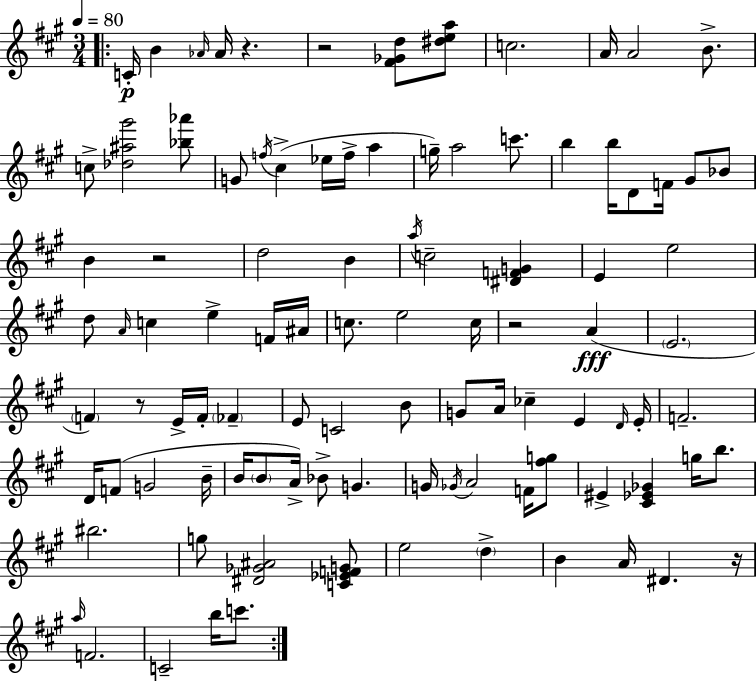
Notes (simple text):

C4/s B4/q {Ab4/s} Ab4/s R/q. R/h [F#4,Gb4,D5]/e [D#5,E5,A5]/e C5/h. A4/s A4/h B4/e. C5/e [Db5,A#5,G#6]/h [Bb5,Ab6]/e G4/e {F5/s} C#5/q Eb5/s F5/s A5/q G5/s A5/h C6/e. B5/q B5/s D4/e F4/s G#4/e Bb4/e B4/q R/h D5/h B4/q {A5/s} C5/h [D#4,F4,G4]/q E4/q E5/h D5/e {A4/s} C5/q E5/q F4/s A#4/s C5/e. E5/h C5/s R/h A4/q E4/h. F4/q R/e E4/s F4/s Fb4/q E4/e C4/h B4/e G4/e A4/s Cb5/q E4/q {D4/s} E4/s F4/h. D4/s F4/e G4/h B4/s B4/s B4/e A4/s Bb4/e G4/q. G4/s {Gb4/s} A4/h F4/s [F#5,G5]/e E#4/q [C#4,Eb4,Gb4]/q G5/s B5/e. B#5/h. G5/e [D#4,Gb4,A#4]/h [C4,Eb4,F4,G4]/e E5/h D5/q B4/q A4/s D#4/q. R/s {A5/s} F4/h. C4/h B5/s C6/e.